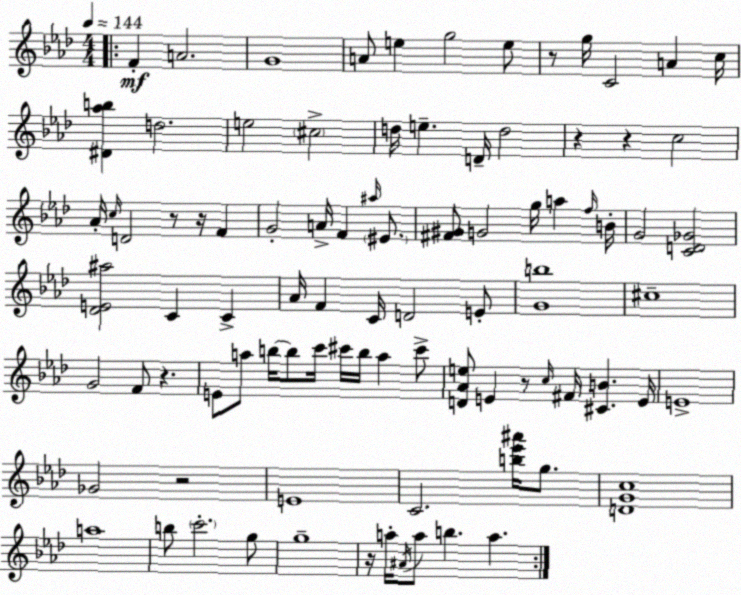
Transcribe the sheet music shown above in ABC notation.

X:1
T:
M:4/4
L:1/8
Q:1/4=144
K:Ab
|: !mf!.F2 =A6 | G8 | =A =e2 g4 =e | z g/2 C4 =A2 c/2 |
[^Da=b]2 =d6 | =e4 !accent!^c4 | =d/2 !tenuto!=e3 !tenuto!=D/2 =d4 | z2 z2 c4 |
.A/2 {c/2} =D4 z z/2 F2 | .G4 !accent!=A/2 F2 {^a/2} ^E3/2 | [^F^G] =G4 =g/2 =a2 {=f/2} .=B/2 | G4 [C=D_G]4 |
[D=E^a]4 C2 !accent!C2 | A/2 F2 C/2 =D4 .=E | [G=b]8 | !tenuto!^c8 |
G4 F z3 | =E =a =b/2- =b c'/2 ^c'/2 =b/2 =a2 !accent!^c' | [=DA=e] =E2 z {c/2} ^F/2 [^C=B]3 =E/2 | !accent!=E8 |
_G4 z4 | =E8 | C6 [=be'^a']/2 g3/2 | [=DGc]8 |
=a8 | =b .c'6 g | !tenuto!g8 | z/2 .=a/2 {/^A/2} =a =b3 =a3 :|